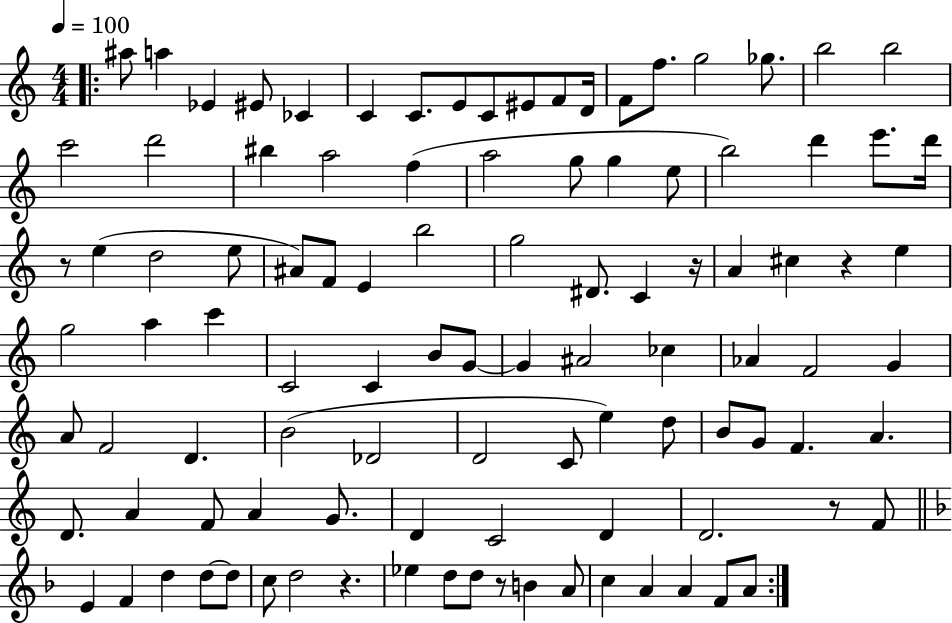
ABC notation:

X:1
T:
M:4/4
L:1/8
Q:1/4=100
K:C
|: ^a =a2 _E2 ^E _C2 | C2 C3/2 E C ^E F D/2 | F f3/2 g4 _g3/2 | b4 b4 |
c'4 d'4 | ^b2 a4 (f2 | a4 g g2 e | b4) d'2 e'3/2 d'/2 |
z (e2 d4 e | ^A) F E2 b4 | g4 ^D3/2 C2 z/2 | A2 ^c2 z2 e2 |
g4 a2 c'2 | C4 C2 B G- | G2 ^A4 _c2 | _A2 F4 G2 |
A F4 D3 | (B4 _D4 | D4 C e2) d | B G F3 A3 |
D3/2 A2 F A2 G3/2 | D2 C4 D2 | D6 z F ||
K:F
E2 F2 d2 d- d | c d4 z3 | _e2 d d z =B2 A | c2 A2 A2 F A :|